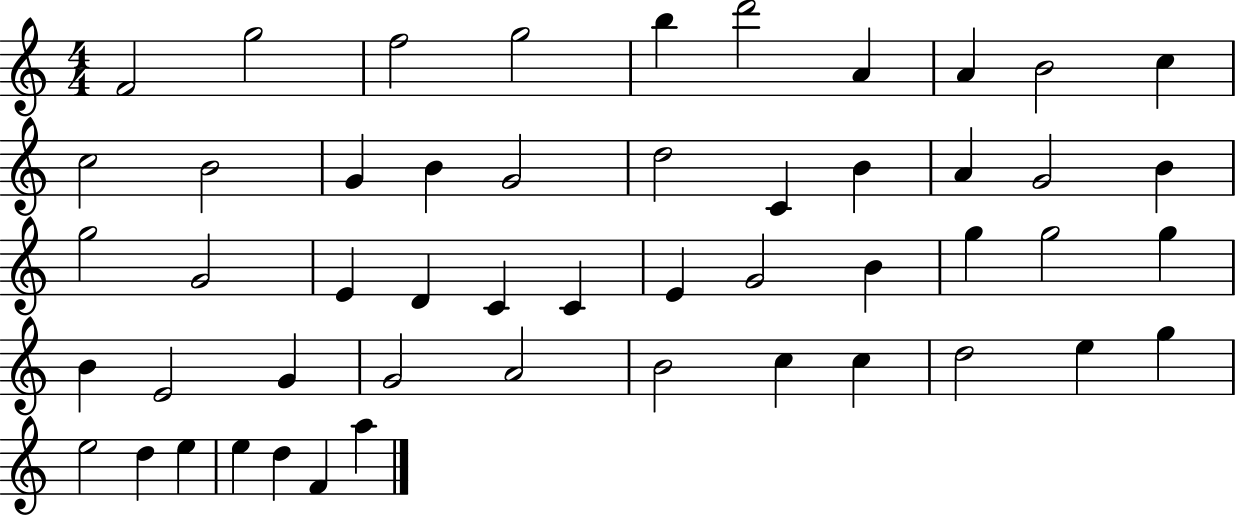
F4/h G5/h F5/h G5/h B5/q D6/h A4/q A4/q B4/h C5/q C5/h B4/h G4/q B4/q G4/h D5/h C4/q B4/q A4/q G4/h B4/q G5/h G4/h E4/q D4/q C4/q C4/q E4/q G4/h B4/q G5/q G5/h G5/q B4/q E4/h G4/q G4/h A4/h B4/h C5/q C5/q D5/h E5/q G5/q E5/h D5/q E5/q E5/q D5/q F4/q A5/q